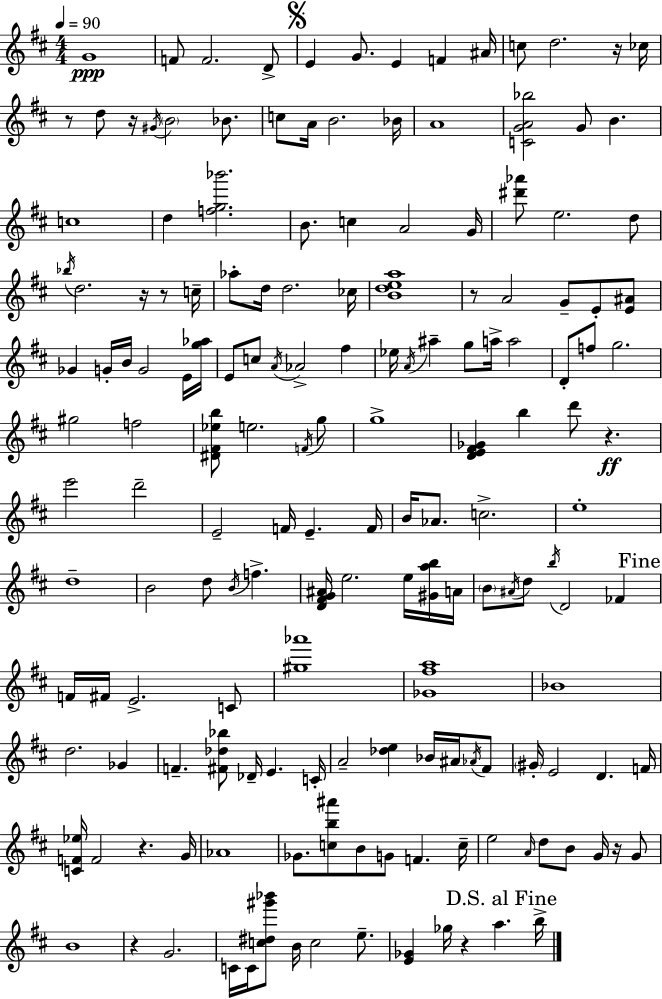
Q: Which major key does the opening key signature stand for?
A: D major